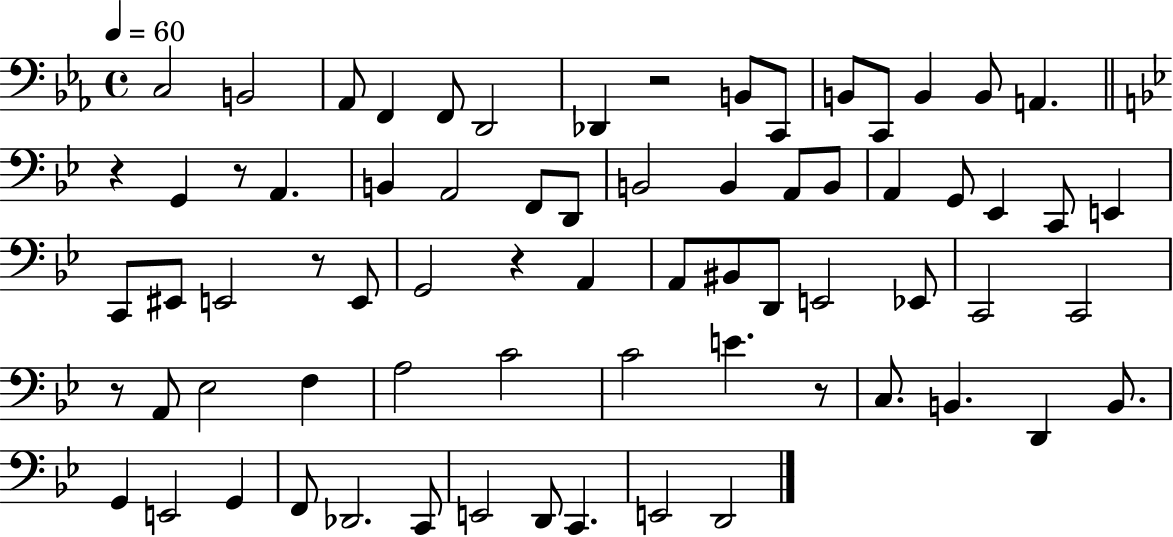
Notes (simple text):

C3/h B2/h Ab2/e F2/q F2/e D2/h Db2/q R/h B2/e C2/e B2/e C2/e B2/q B2/e A2/q. R/q G2/q R/e A2/q. B2/q A2/h F2/e D2/e B2/h B2/q A2/e B2/e A2/q G2/e Eb2/q C2/e E2/q C2/e E#2/e E2/h R/e E2/e G2/h R/q A2/q A2/e B#2/e D2/e E2/h Eb2/e C2/h C2/h R/e A2/e Eb3/h F3/q A3/h C4/h C4/h E4/q. R/e C3/e. B2/q. D2/q B2/e. G2/q E2/h G2/q F2/e Db2/h. C2/e E2/h D2/e C2/q. E2/h D2/h